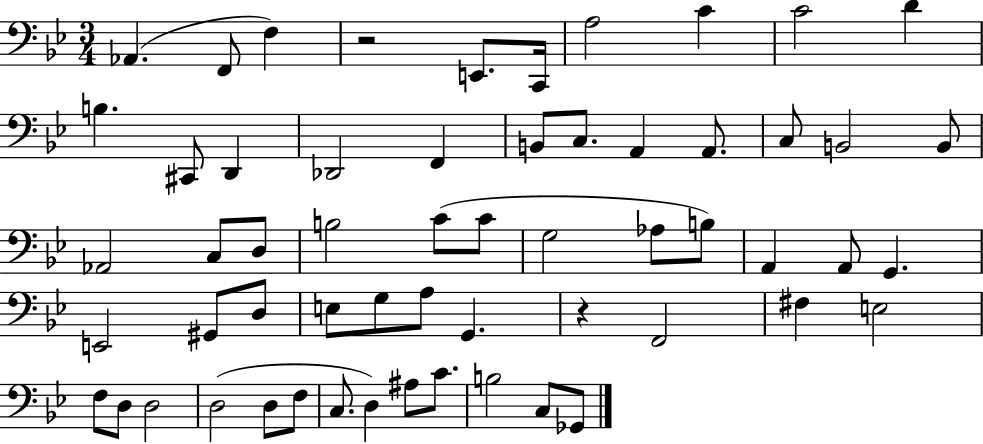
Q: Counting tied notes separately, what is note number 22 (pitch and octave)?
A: Ab2